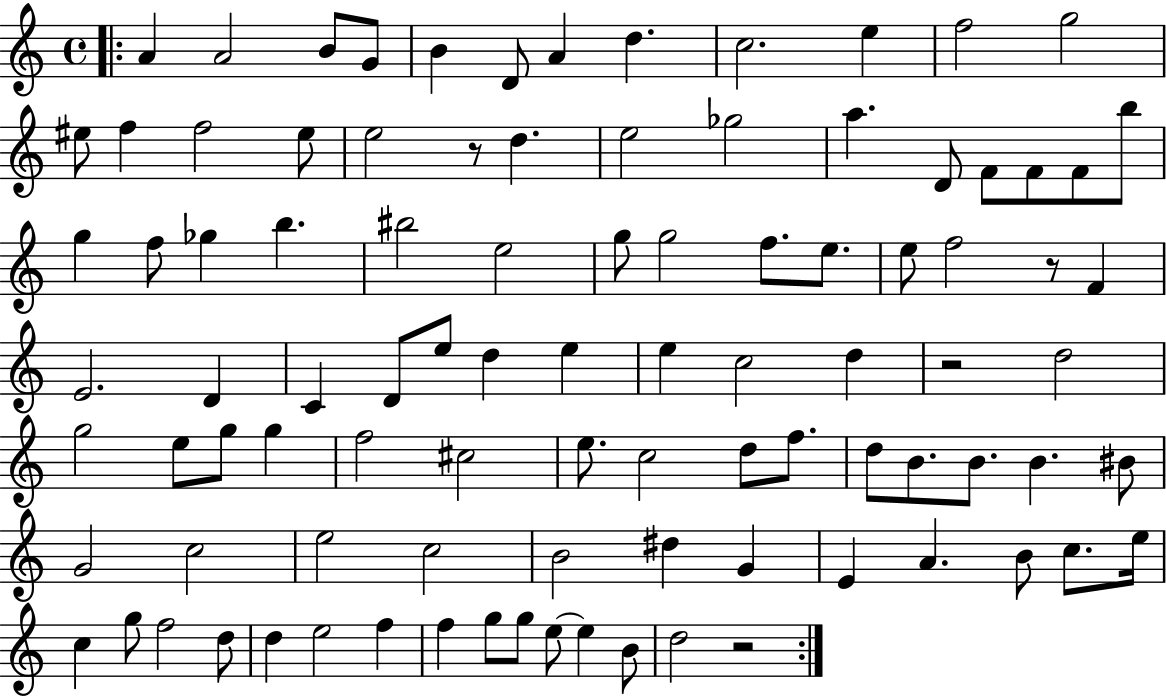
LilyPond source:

{
  \clef treble
  \time 4/4
  \defaultTimeSignature
  \key c \major
  \repeat volta 2 { \bar ".|:" a'4 a'2 b'8 g'8 | b'4 d'8 a'4 d''4. | c''2. e''4 | f''2 g''2 | \break eis''8 f''4 f''2 eis''8 | e''2 r8 d''4. | e''2 ges''2 | a''4. d'8 f'8 f'8 f'8 b''8 | \break g''4 f''8 ges''4 b''4. | bis''2 e''2 | g''8 g''2 f''8. e''8. | e''8 f''2 r8 f'4 | \break e'2. d'4 | c'4 d'8 e''8 d''4 e''4 | e''4 c''2 d''4 | r2 d''2 | \break g''2 e''8 g''8 g''4 | f''2 cis''2 | e''8. c''2 d''8 f''8. | d''8 b'8. b'8. b'4. bis'8 | \break g'2 c''2 | e''2 c''2 | b'2 dis''4 g'4 | e'4 a'4. b'8 c''8. e''16 | \break c''4 g''8 f''2 d''8 | d''4 e''2 f''4 | f''4 g''8 g''8 e''8~ e''4 b'8 | d''2 r2 | \break }
}